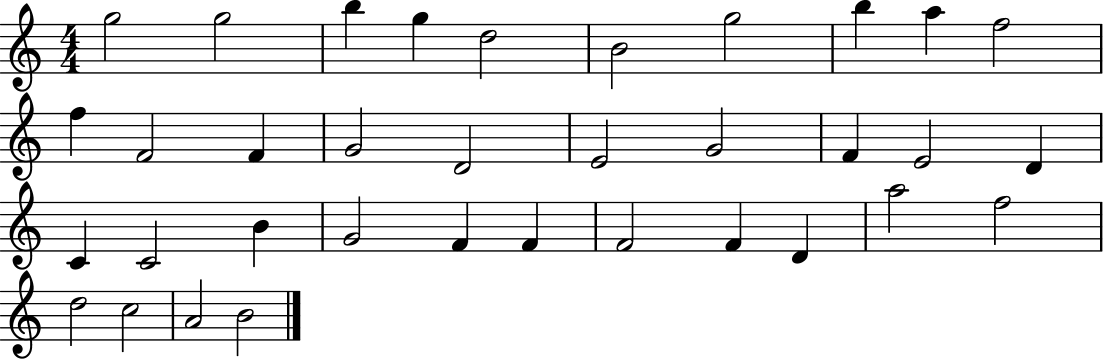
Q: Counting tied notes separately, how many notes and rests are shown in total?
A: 35